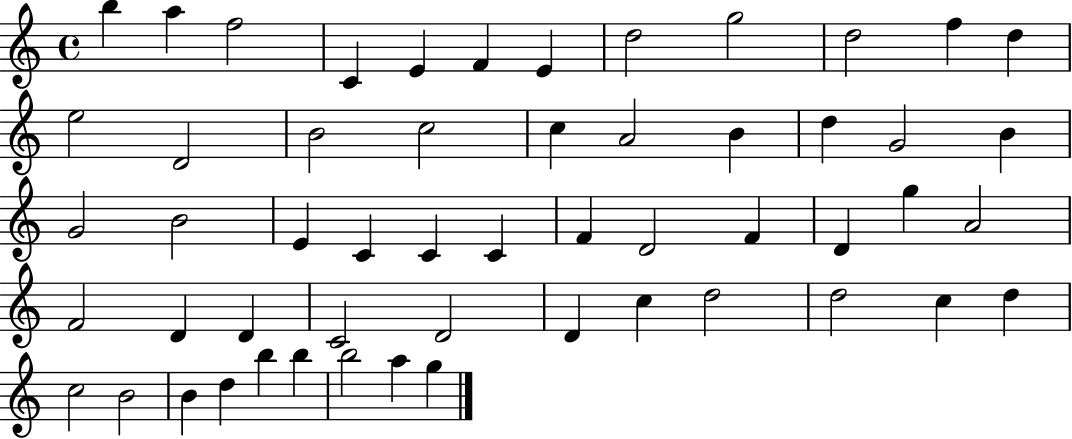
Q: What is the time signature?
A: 4/4